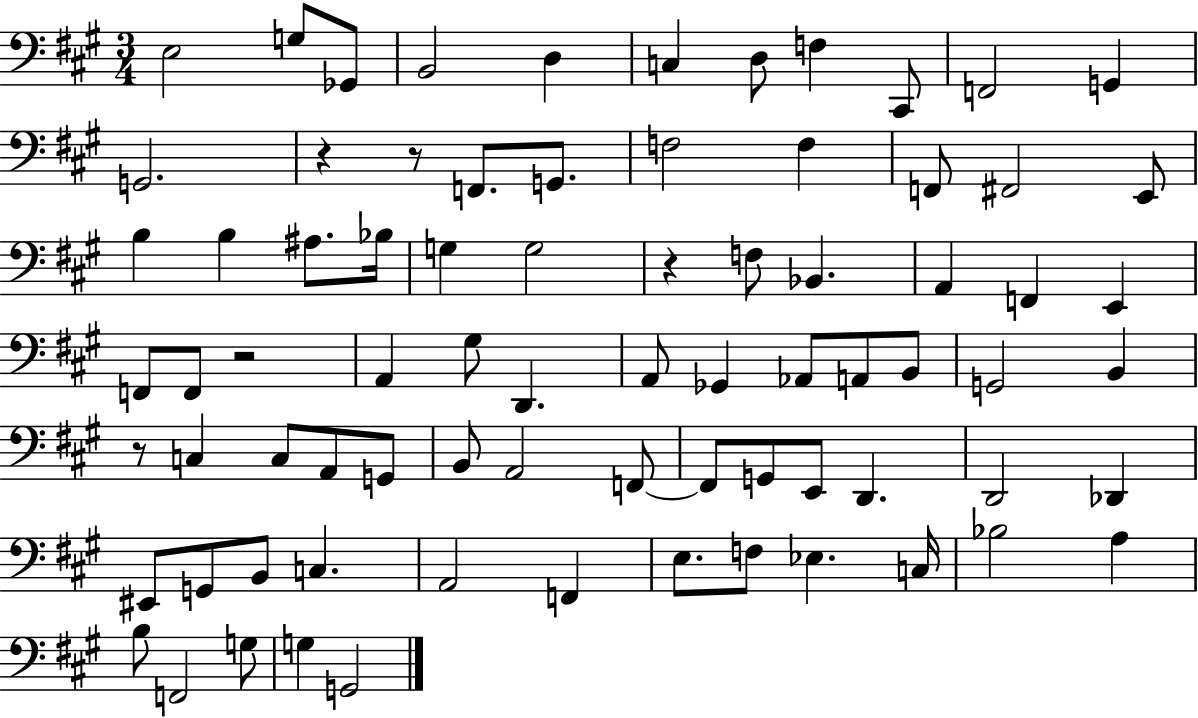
{
  \clef bass
  \numericTimeSignature
  \time 3/4
  \key a \major
  e2 g8 ges,8 | b,2 d4 | c4 d8 f4 cis,8 | f,2 g,4 | \break g,2. | r4 r8 f,8. g,8. | f2 f4 | f,8 fis,2 e,8 | \break b4 b4 ais8. bes16 | g4 g2 | r4 f8 bes,4. | a,4 f,4 e,4 | \break f,8 f,8 r2 | a,4 gis8 d,4. | a,8 ges,4 aes,8 a,8 b,8 | g,2 b,4 | \break r8 c4 c8 a,8 g,8 | b,8 a,2 f,8~ | f,8 g,8 e,8 d,4. | d,2 des,4 | \break eis,8 g,8 b,8 c4. | a,2 f,4 | e8. f8 ees4. c16 | bes2 a4 | \break b8 f,2 g8 | g4 g,2 | \bar "|."
}